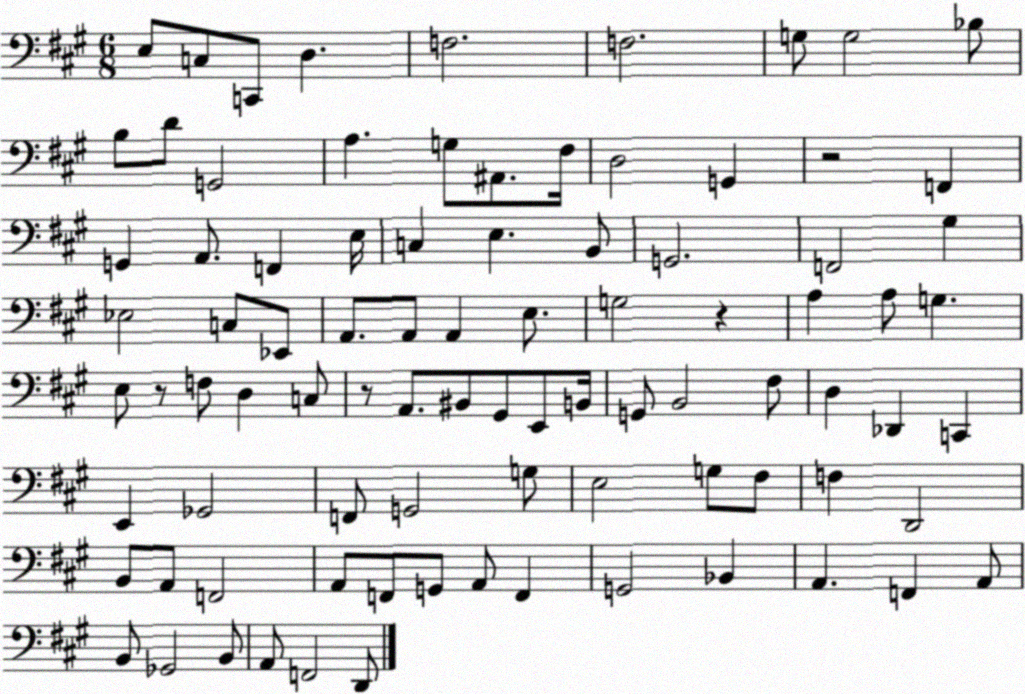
X:1
T:
M:6/8
L:1/8
K:A clef=bass
E, =C, =C,, D,3 | =F,6 | =F,6 | =G, =G,4 _B, |
B, D =G,,4 | A,3 =G, ^A,,3/2 F,/2 | D,4 =G,,2 | z4 =F,,2 |
=G,,2 A,,3/2 =F,,2 E,/2 | =C,2 E,3 B,, | =G,,6 | =F,,4 G,2 |
_E,4 =C, _E,, | A,,3/2 A,, A,,2 E,3/2 | =G,4 z2 | A,2 A, =G,3 |
E, z =F, D,2 =C, | z A,,3/2 ^B,, G,, E,, =B,,/2 | =G,, B,,4 F, | D,2 _D,,2 =C,,2 |
E,,2 _G,,4 | =F,, =G,,4 =G, | E,4 =G, F, | =F,2 D,,4 |
B,, A,, =F,,4 | A,, =F,, =G,, A,, =F,,2 | =G,,4 _B,,2 | A,,3 =F,,2 A,, |
B,, _G,,4 B,, | A,, =F,,4 D,, |]